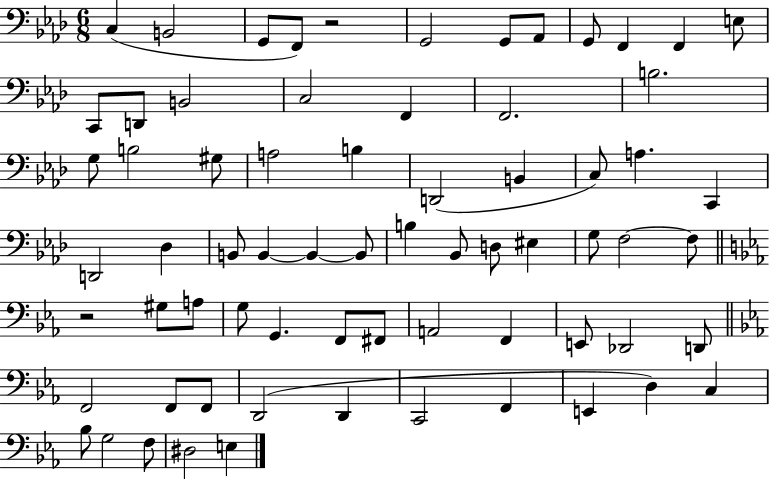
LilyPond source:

{
  \clef bass
  \numericTimeSignature
  \time 6/8
  \key aes \major
  c4( b,2 | g,8 f,8) r2 | g,2 g,8 aes,8 | g,8 f,4 f,4 e8 | \break c,8 d,8 b,2 | c2 f,4 | f,2. | b2. | \break g8 b2 gis8 | a2 b4 | d,2( b,4 | c8) a4. c,4 | \break d,2 des4 | b,8 b,4~ b,4~ b,8 | b4 bes,8 d8 eis4 | g8 f2~ f8 | \break \bar "||" \break \key ees \major r2 gis8 a8 | g8 g,4. f,8 fis,8 | a,2 f,4 | e,8 des,2 d,8 | \break \bar "||" \break \key c \minor f,2 f,8 f,8 | d,2( d,4 | c,2 f,4 | e,4 d4) c4 | \break bes8 g2 f8 | dis2 e4 | \bar "|."
}